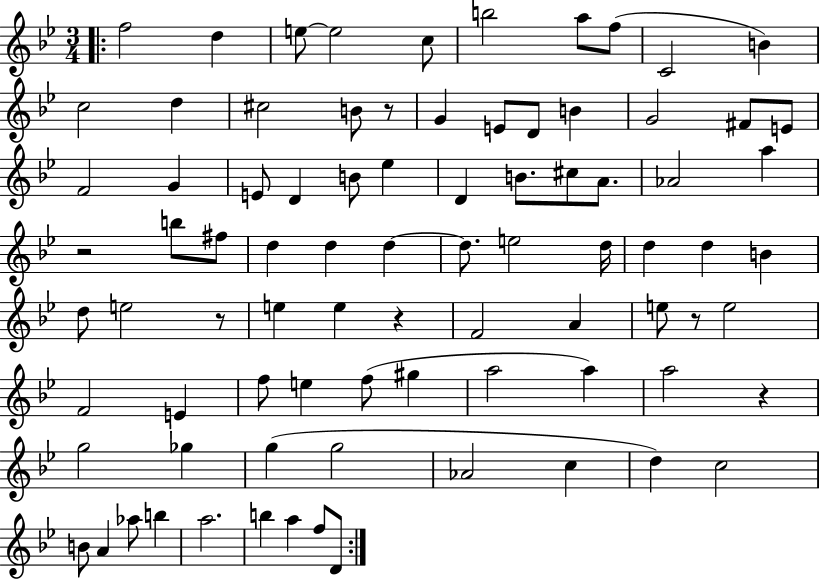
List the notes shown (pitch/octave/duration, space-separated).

F5/h D5/q E5/e E5/h C5/e B5/h A5/e F5/e C4/h B4/q C5/h D5/q C#5/h B4/e R/e G4/q E4/e D4/e B4/q G4/h F#4/e E4/e F4/h G4/q E4/e D4/q B4/e Eb5/q D4/q B4/e. C#5/e A4/e. Ab4/h A5/q R/h B5/e F#5/e D5/q D5/q D5/q D5/e. E5/h D5/s D5/q D5/q B4/q D5/e E5/h R/e E5/q E5/q R/q F4/h A4/q E5/e R/e E5/h F4/h E4/q F5/e E5/q F5/e G#5/q A5/h A5/q A5/h R/q G5/h Gb5/q G5/q G5/h Ab4/h C5/q D5/q C5/h B4/e A4/q Ab5/e B5/q A5/h. B5/q A5/q F5/e D4/e